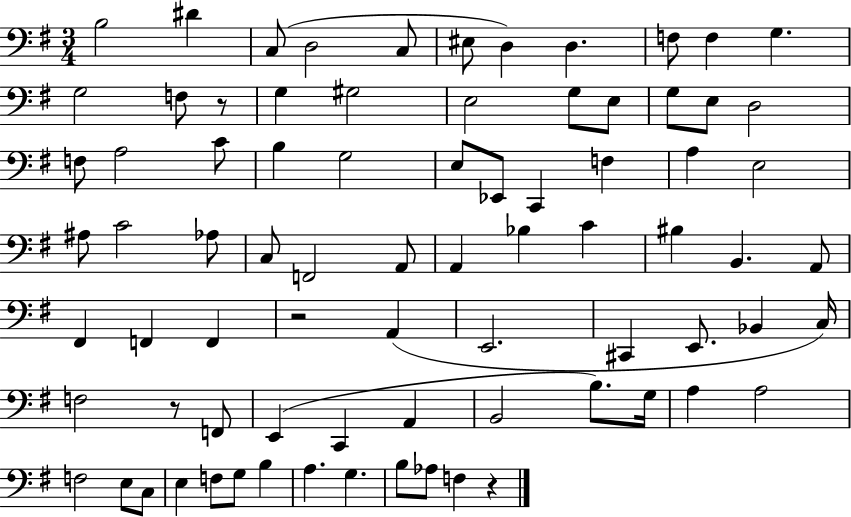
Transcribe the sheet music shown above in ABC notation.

X:1
T:
M:3/4
L:1/8
K:G clef=bass
B,4 ^D2 | (C, D,4 C, | ^E, D,2) D,3 | =F, =F,2 G,3 |
G,4 =F, z | G,2 ^G,4 | E,4 G, E, | G, E, D,4 |
=F, A,4 C | B,2 G,4 | E, _E,, C,,2 =F,2 | A,2 E,4 |
^A, C4 _A, | C, =F,,4 A,, | A,,2 _B,2 C2 | ^B,2 =B,,3 A,, |
F,,2 =F,,2 =F,,2 | z4 (A,,2 | E,,6 | ^C,,2 E,,3/2 _B,,2 =C,/2) |
=F,4 z =F,, | (E,,2 C,,2 A,,2 | B,,4 B,3/2) G,/2 | A,2 A,4 |
=F,4 E, C, | E,2 =F, G, B,2 | A,3 G,3 | B, _A, =F,2 z2 |]